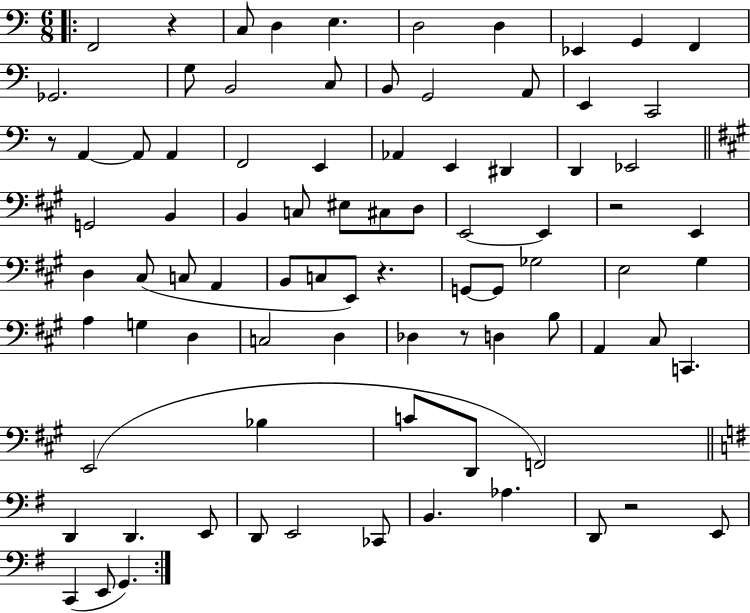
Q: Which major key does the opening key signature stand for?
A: C major